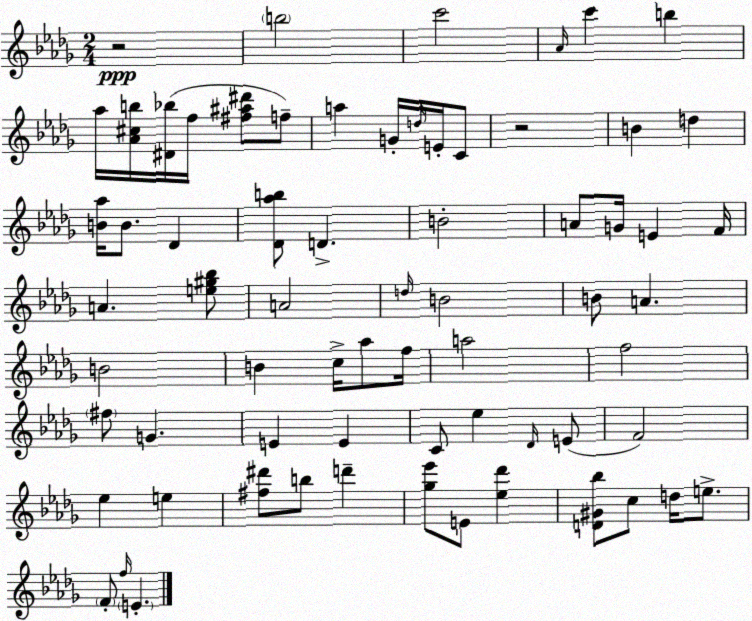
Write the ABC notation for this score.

X:1
T:
M:2/4
L:1/8
K:Bbm
!ppp!z4 | =b4 | c'4 | {A/2} c'2 =b2 |
a/2 [A^c=b]/2 ([^D_b]/2 f/2 [^f^a^d'] !tenuto!=f) | =a2 .=G/2 {=d/2} .=E/2 C | z4 | =B2 =d2 |
[=Ba]/2 =B3/2 D2 | [Da=b] !accent!=D3 | .=B4 | =A =G/2 =E2 F/2 |
=A3 [=e^gb] | =A4 | {=d/2} =B4 | =B =A3 |
=B4 | =B2 !accent!c/2 a f/2 | =a4 | f4 |
^f =G3 | =E2 =E2 | C e2 {D/2} (=E | F4) |
e2 =e2 | [^f^d'] =b !tenuto!=d'2 | [ge'] =E [_ed']2 | [=D^Gb] c =d/2 !accent!=e3/2 |
.F {f/2} .=E3 |]